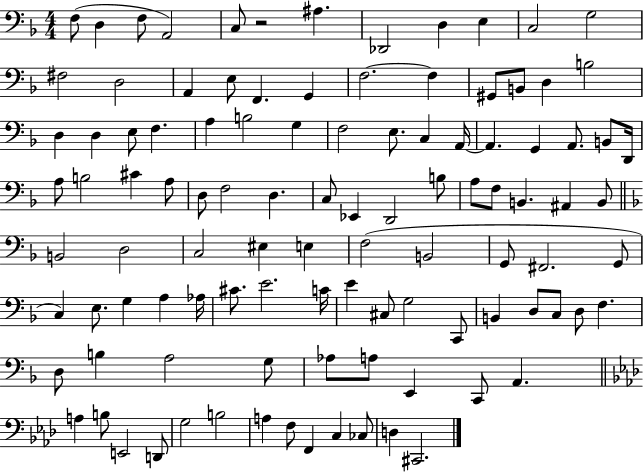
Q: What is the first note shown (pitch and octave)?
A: F3